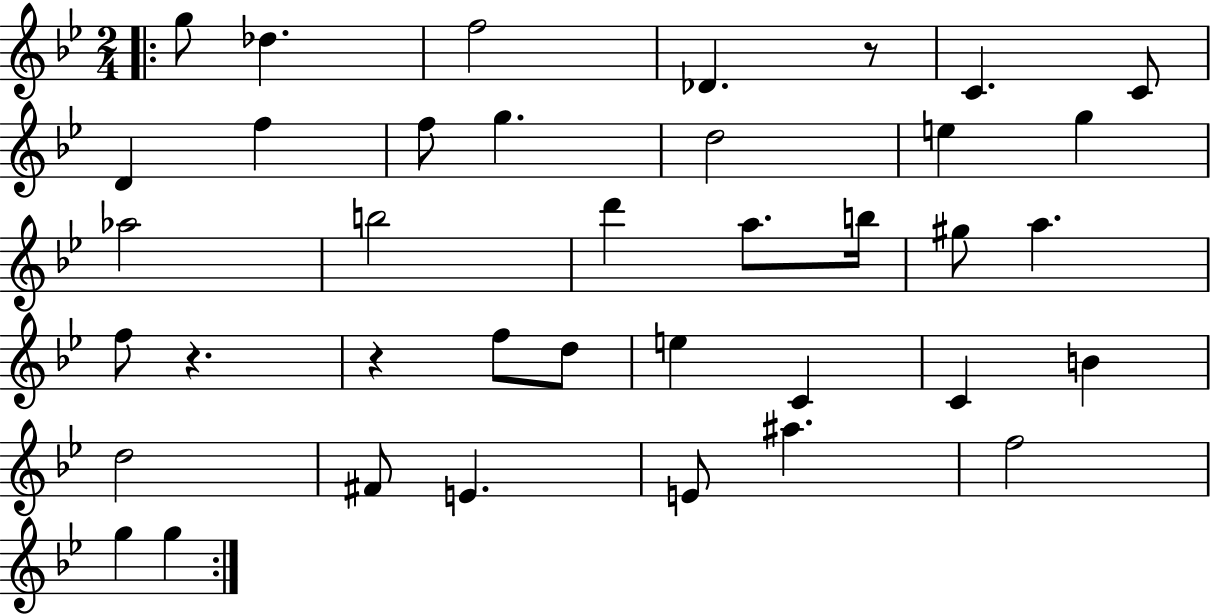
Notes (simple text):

G5/e Db5/q. F5/h Db4/q. R/e C4/q. C4/e D4/q F5/q F5/e G5/q. D5/h E5/q G5/q Ab5/h B5/h D6/q A5/e. B5/s G#5/e A5/q. F5/e R/q. R/q F5/e D5/e E5/q C4/q C4/q B4/q D5/h F#4/e E4/q. E4/e A#5/q. F5/h G5/q G5/q